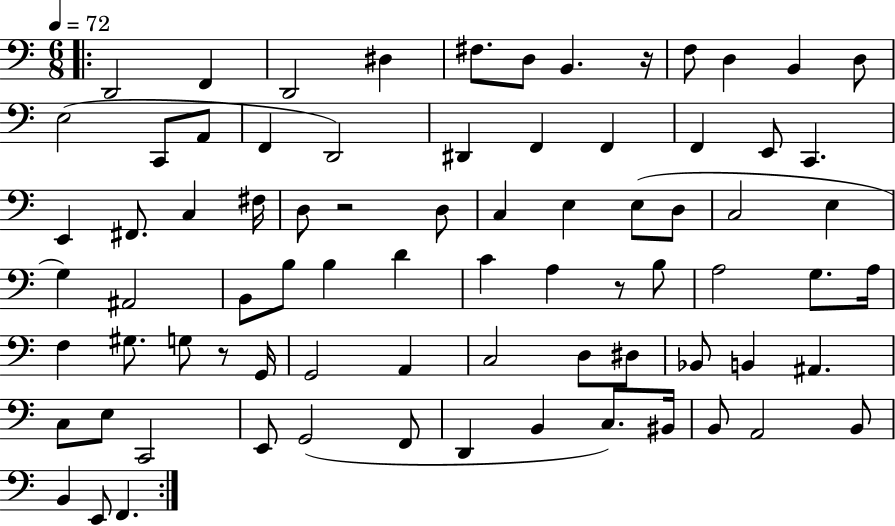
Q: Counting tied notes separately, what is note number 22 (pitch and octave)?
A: C2